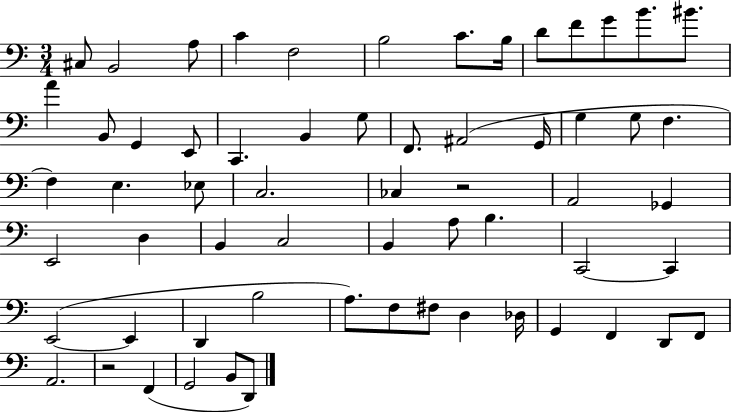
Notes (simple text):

C#3/e B2/h A3/e C4/q F3/h B3/h C4/e. B3/s D4/e F4/e G4/e B4/e. B#4/e. A4/q B2/e G2/q E2/e C2/q. B2/q G3/e F2/e. A#2/h G2/s G3/q G3/e F3/q. F3/q E3/q. Eb3/e C3/h. Cb3/q R/h A2/h Gb2/q E2/h D3/q B2/q C3/h B2/q A3/e B3/q. C2/h C2/q E2/h E2/q D2/q B3/h A3/e. F3/e F#3/e D3/q Db3/s G2/q F2/q D2/e F2/e A2/h. R/h F2/q G2/h B2/e D2/e